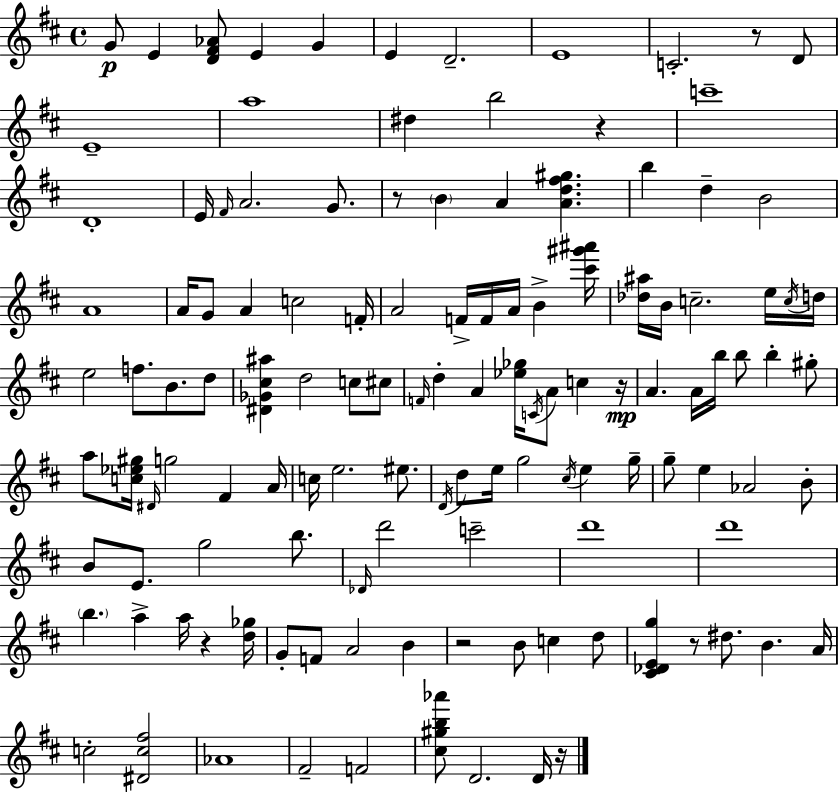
{
  \clef treble
  \time 4/4
  \defaultTimeSignature
  \key d \major
  g'8\p e'4 <d' fis' aes'>8 e'4 g'4 | e'4 d'2.-- | e'1 | c'2.-. r8 d'8 | \break e'1-- | a''1 | dis''4 b''2 r4 | c'''1-- | \break d'1-. | e'16 \grace { fis'16 } a'2. g'8. | r8 \parenthesize b'4 a'4 <a' d'' fis'' gis''>4. | b''4 d''4-- b'2 | \break a'1 | a'16 g'8 a'4 c''2 f'16-. | a'2 f'16-> f'16 a'16 b'4-> <cis''' gis''' ais'''>16 | <des'' ais''>16 b'16 c''2.-- e''16 \acciaccatura { c''16 } d''16 | \break e''2 f''8. b'8. d''8 | <dis' ges' cis'' ais''>4 d''2 c''8 cis''8 | \grace { f'16 } d''4-. a'4 <ees'' ges''>16 \acciaccatura { c'16 } a'8 c''4 r16\mp | a'4. a'16 b''16 b''8 b''4-. gis''8-. | \break a''8 <c'' ees'' gis''>16 \grace { dis'16 } g''2 fis'4 a'16 | c''16 e''2. eis''8. | \acciaccatura { d'16 } d''8 e''16 g''2 \acciaccatura { cis''16 } e''4 g''16-- | g''8-- e''4 aes'2 b'8-. | \break b'8 e'8. g''2 b''8. | \grace { des'16 } d'''2 c'''2-- | d'''1 | d'''1 | \break \parenthesize b''4. a''4-> a''16 r4 <d'' ges''>16 | g'8-. f'8 a'2 b'4 | r2 b'8 c''4 d''8 | <cis' des' e' g''>4 r8 dis''8. b'4. a'16 | \break c''2-. <dis' c'' fis''>2 | aes'1 | fis'2-- f'2 | <cis'' gis'' b'' aes'''>8 d'2. d'16 r16 | \break \bar "|."
}